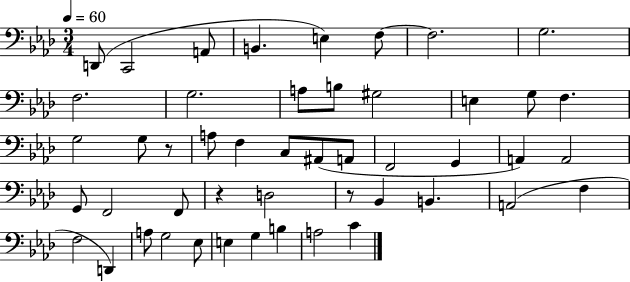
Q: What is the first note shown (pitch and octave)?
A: D2